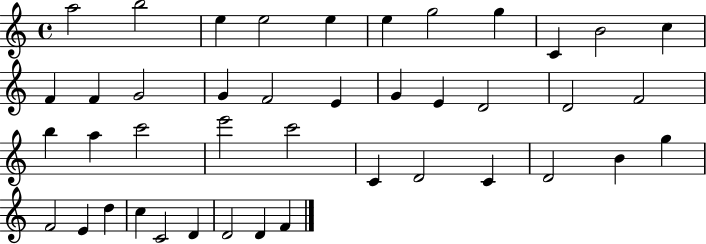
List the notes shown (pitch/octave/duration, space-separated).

A5/h B5/h E5/q E5/h E5/q E5/q G5/h G5/q C4/q B4/h C5/q F4/q F4/q G4/h G4/q F4/h E4/q G4/q E4/q D4/h D4/h F4/h B5/q A5/q C6/h E6/h C6/h C4/q D4/h C4/q D4/h B4/q G5/q F4/h E4/q D5/q C5/q C4/h D4/q D4/h D4/q F4/q